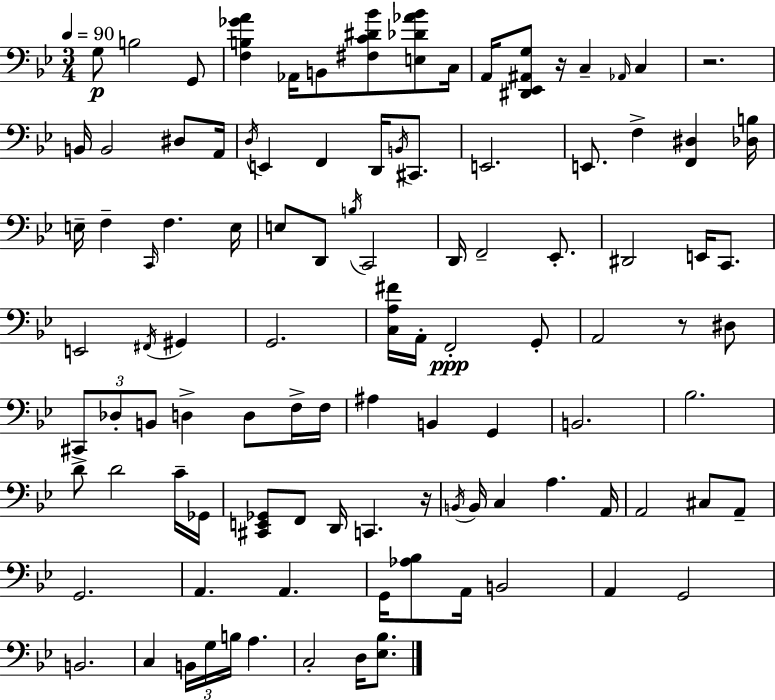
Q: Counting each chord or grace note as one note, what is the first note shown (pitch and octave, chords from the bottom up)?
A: G3